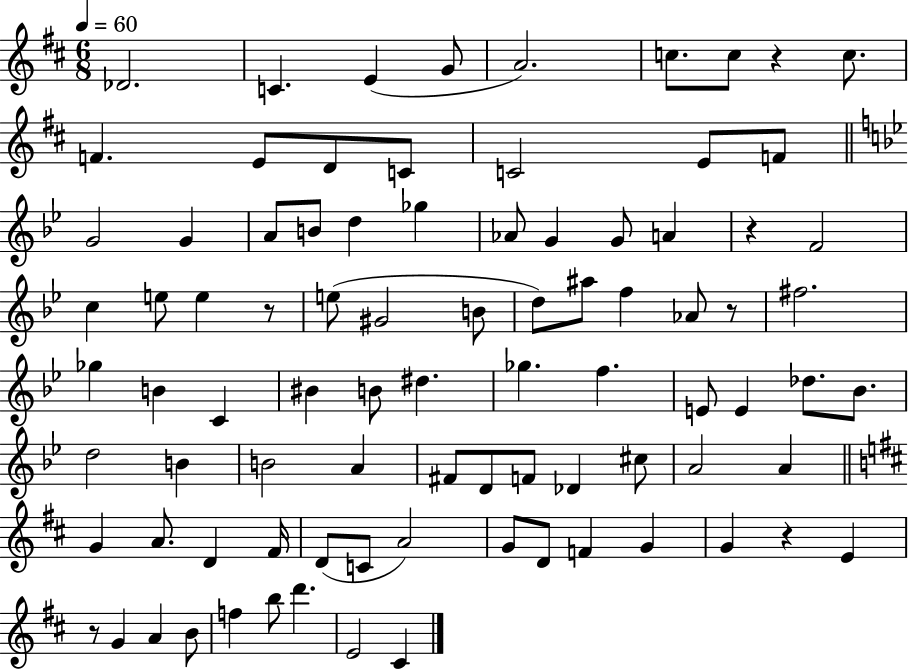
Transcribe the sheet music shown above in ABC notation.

X:1
T:
M:6/8
L:1/8
Q:1/4=60
K:D
_D6 | =C3 (E2 G | A6) | =c3/2 =c z2 =c3/2 |
=F3 E D =C | =C4 E =F ||
K:Gm
G4 G2 | A =B d2 _g2 | _A G2 G =A2 | z2 F4 |
c2 =e =e2 z | (=e ^G4 =B | d) ^a f2 _A z | ^f6 |
_g2 =B2 C2 | ^B2 =B ^d3 | _g3 f3 | =E =E2 _d3/2 B3/2 |
d4 =B2 | =B4 A2 | ^F D =F _D2 ^c | A4 A2 ||
K:D
G2 A3/2 D2 F/2 | (D =C A4) | G D =F2 G2 | G2 z2 E2 |
z G2 A2 B | =f2 b d'3 | E4 C2 |]